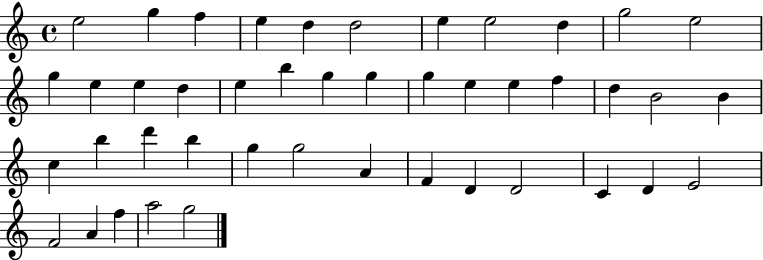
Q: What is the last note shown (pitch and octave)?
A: G5